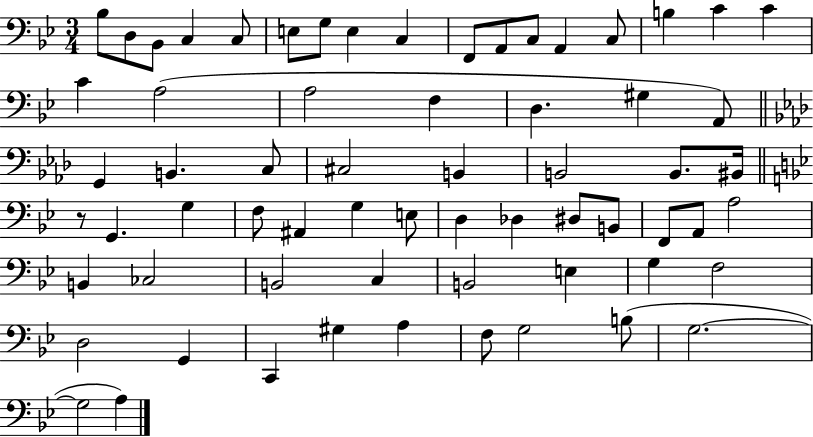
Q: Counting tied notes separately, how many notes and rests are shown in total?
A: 65